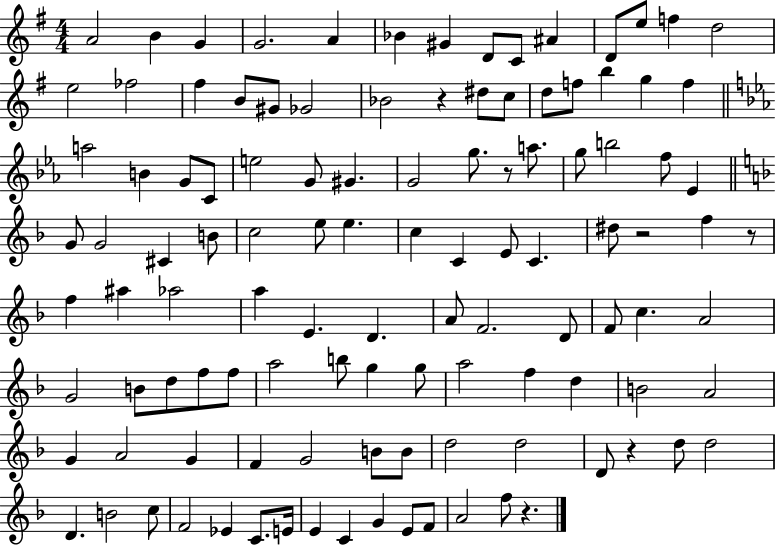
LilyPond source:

{
  \clef treble
  \numericTimeSignature
  \time 4/4
  \key g \major
  a'2 b'4 g'4 | g'2. a'4 | bes'4 gis'4 d'8 c'8 ais'4 | d'8 e''8 f''4 d''2 | \break e''2 fes''2 | fis''4 b'8 gis'8 ges'2 | bes'2 r4 dis''8 c''8 | d''8 f''8 b''4 g''4 f''4 | \break \bar "||" \break \key c \minor a''2 b'4 g'8 c'8 | e''2 g'8 gis'4. | g'2 g''8. r8 a''8. | g''8 b''2 f''8 ees'4 | \break \bar "||" \break \key f \major g'8 g'2 cis'4 b'8 | c''2 e''8 e''4. | c''4 c'4 e'8 c'4. | dis''8 r2 f''4 r8 | \break f''4 ais''4 aes''2 | a''4 e'4. d'4. | a'8 f'2. d'8 | f'8 c''4. a'2 | \break g'2 b'8 d''8 f''8 f''8 | a''2 b''8 g''4 g''8 | a''2 f''4 d''4 | b'2 a'2 | \break g'4 a'2 g'4 | f'4 g'2 b'8 b'8 | d''2 d''2 | d'8 r4 d''8 d''2 | \break d'4. b'2 c''8 | f'2 ees'4 c'8. e'16 | e'4 c'4 g'4 e'8 f'8 | a'2 f''8 r4. | \break \bar "|."
}